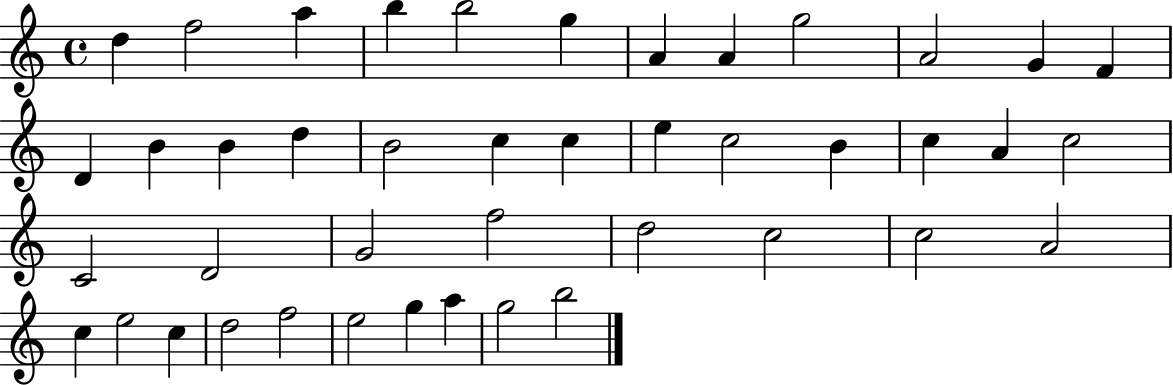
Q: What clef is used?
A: treble